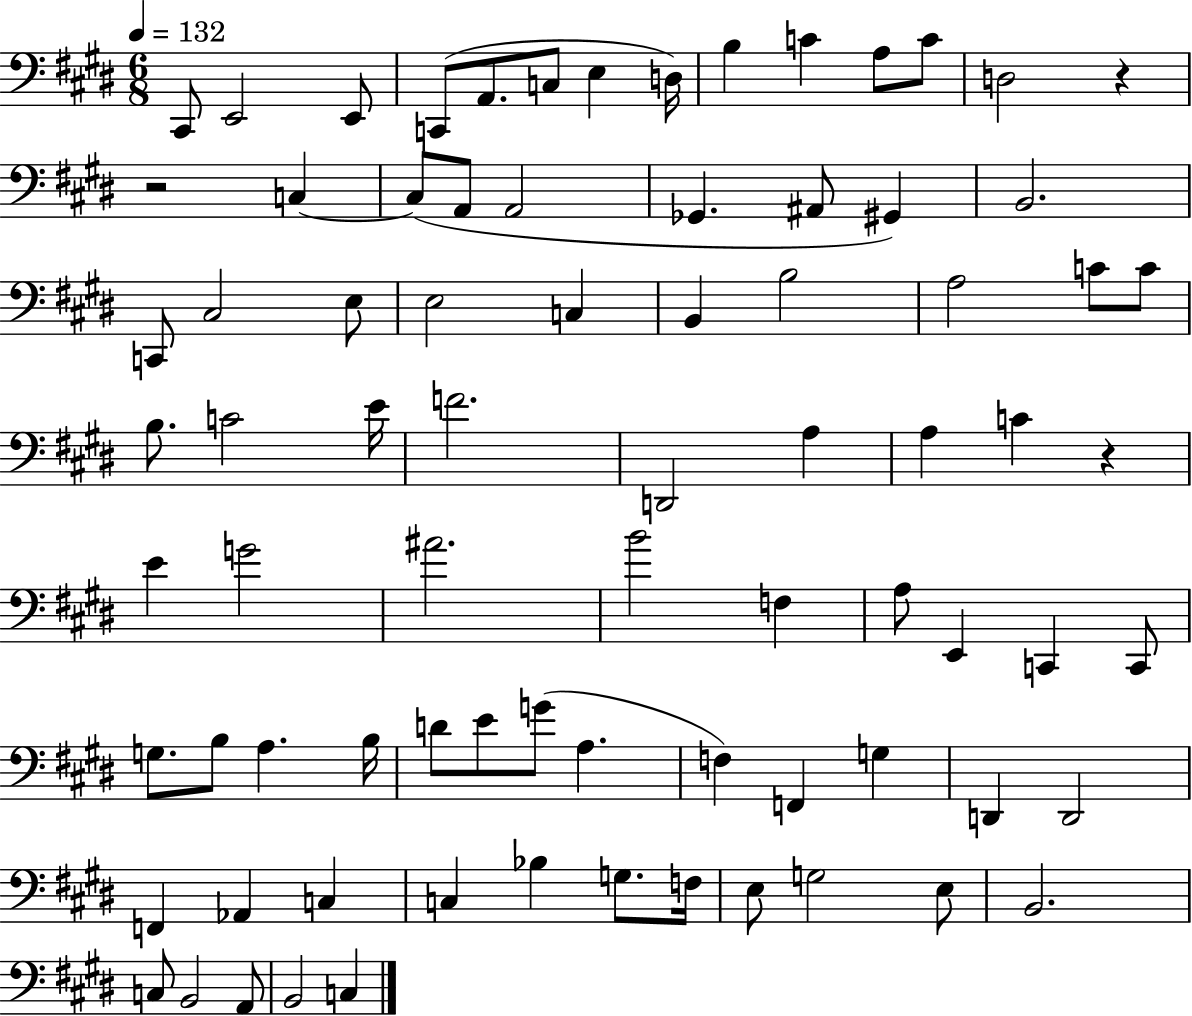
{
  \clef bass
  \numericTimeSignature
  \time 6/8
  \key e \major
  \tempo 4 = 132
  cis,8 e,2 e,8 | c,8( a,8. c8 e4 d16) | b4 c'4 a8 c'8 | d2 r4 | \break r2 c4~ | c8( a,8 a,2 | ges,4. ais,8 gis,4) | b,2. | \break c,8 cis2 e8 | e2 c4 | b,4 b2 | a2 c'8 c'8 | \break b8. c'2 e'16 | f'2. | d,2 a4 | a4 c'4 r4 | \break e'4 g'2 | ais'2. | b'2 f4 | a8 e,4 c,4 c,8 | \break g8. b8 a4. b16 | d'8 e'8 g'8( a4. | f4) f,4 g4 | d,4 d,2 | \break f,4 aes,4 c4 | c4 bes4 g8. f16 | e8 g2 e8 | b,2. | \break c8 b,2 a,8 | b,2 c4 | \bar "|."
}